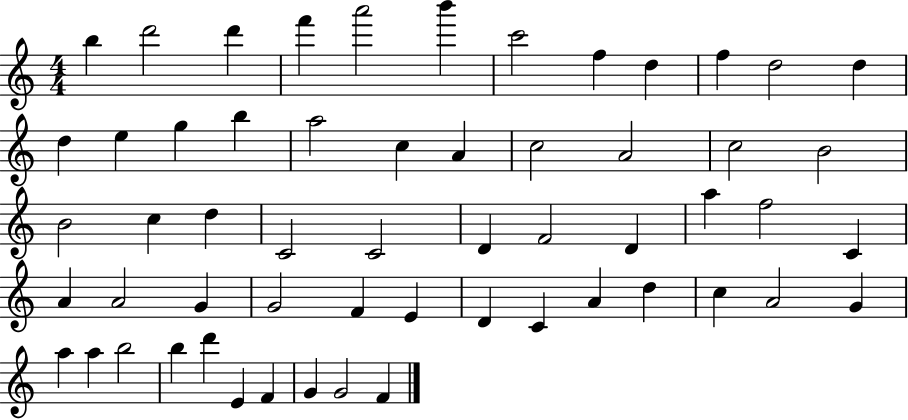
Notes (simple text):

B5/q D6/h D6/q F6/q A6/h B6/q C6/h F5/q D5/q F5/q D5/h D5/q D5/q E5/q G5/q B5/q A5/h C5/q A4/q C5/h A4/h C5/h B4/h B4/h C5/q D5/q C4/h C4/h D4/q F4/h D4/q A5/q F5/h C4/q A4/q A4/h G4/q G4/h F4/q E4/q D4/q C4/q A4/q D5/q C5/q A4/h G4/q A5/q A5/q B5/h B5/q D6/q E4/q F4/q G4/q G4/h F4/q